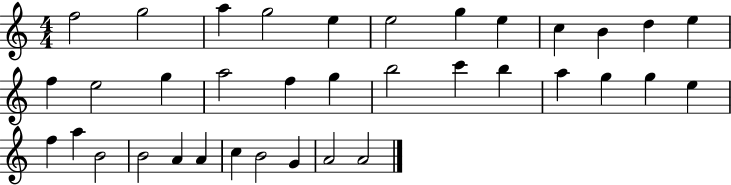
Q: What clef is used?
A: treble